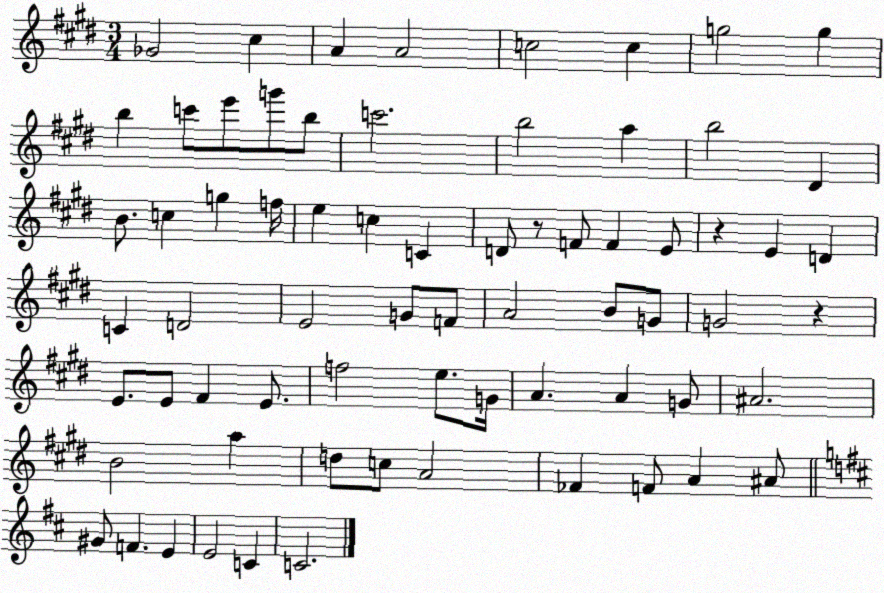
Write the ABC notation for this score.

X:1
T:
M:3/4
L:1/8
K:E
_G4 c2 | A2 A4 | =c4 =c2 | =g4 =g2 |
b2 =c' e' =g' b | =c'6 | b4 a2 | b4 D2 |
B3/2 =c2 =g2 =f/2 | e2 =c2 =C2 | =D z =F =F2 E | z2 E2 =D2 |
=C2 =D4 | E4 =G =F | A4 B =G | =G4 z2 |
E3/2 E F2 E3/2 | =f4 e3/2 =G/2 | A3 A2 =G | ^A6 |
B4 a2 | =d =c A4 | _F2 =F A2 ^A ||
K:D
^G =F3 E2 | E4 =C2 | =C6 |]